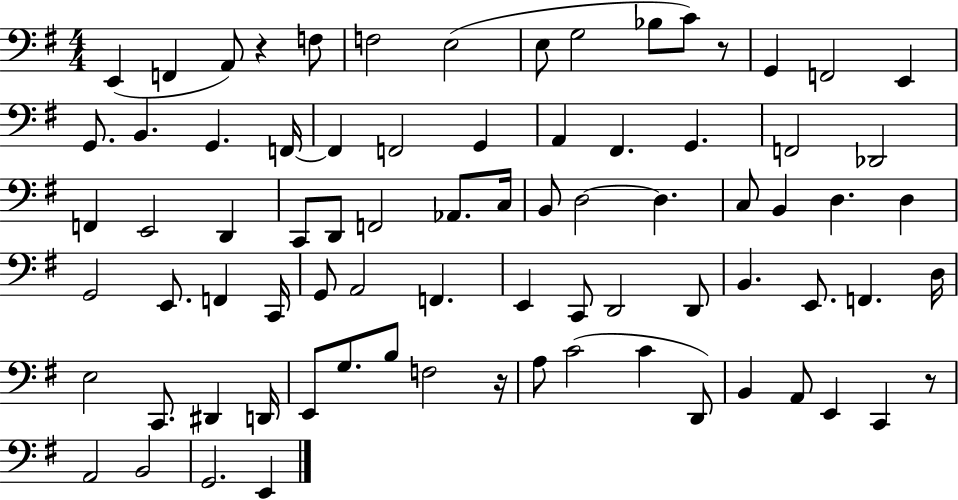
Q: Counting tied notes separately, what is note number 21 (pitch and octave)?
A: A2